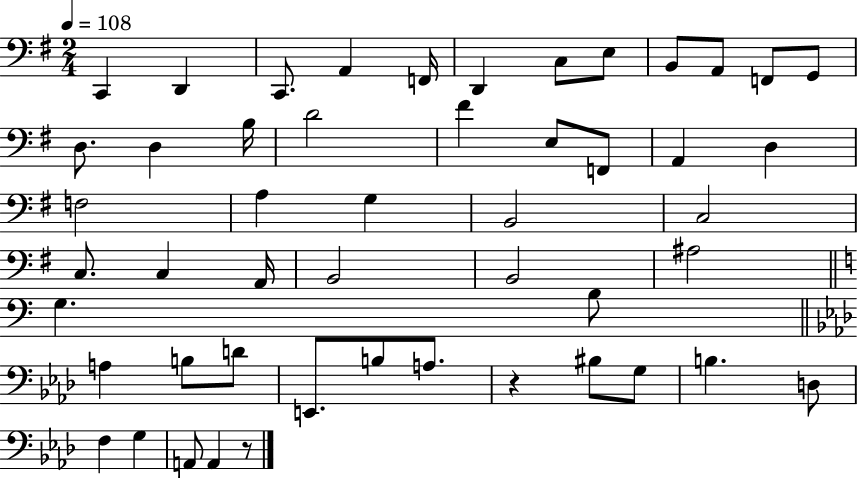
{
  \clef bass
  \numericTimeSignature
  \time 2/4
  \key g \major
  \tempo 4 = 108
  c,4 d,4 | c,8. a,4 f,16 | d,4 c8 e8 | b,8 a,8 f,8 g,8 | \break d8. d4 b16 | d'2 | fis'4 e8 f,8 | a,4 d4 | \break f2 | a4 g4 | b,2 | c2 | \break c8. c4 a,16 | b,2 | b,2 | ais2 | \break \bar "||" \break \key c \major g4. b8 | \bar "||" \break \key aes \major a4 b8 d'8 | e,8. b8 a8. | r4 bis8 g8 | b4. d8 | \break f4 g4 | a,8 a,4 r8 | \bar "|."
}